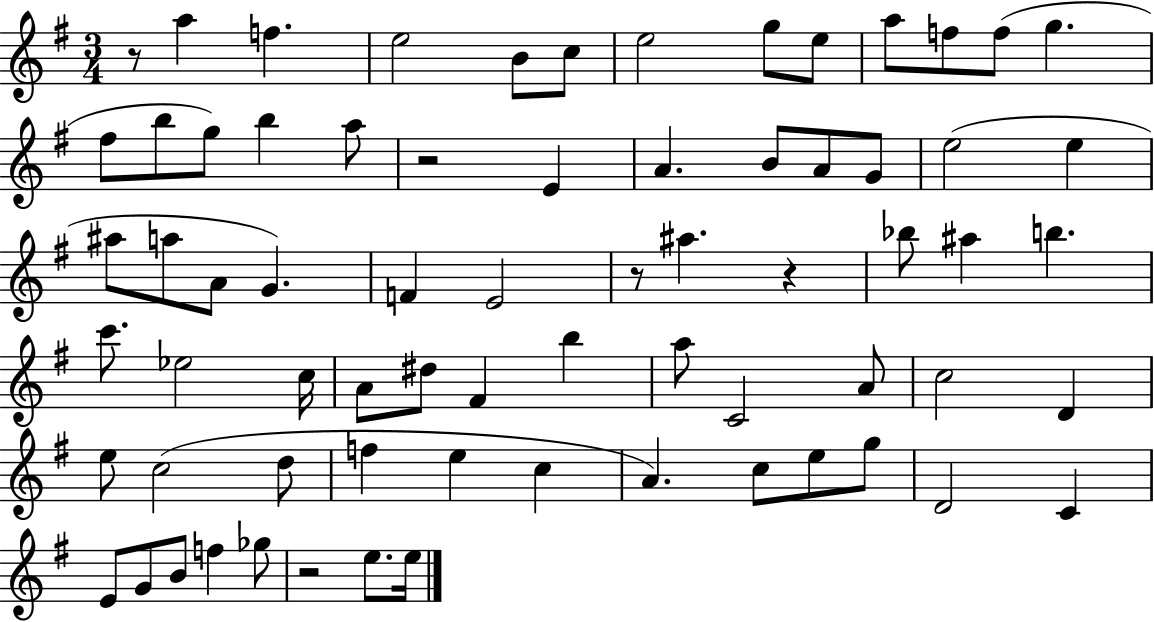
{
  \clef treble
  \numericTimeSignature
  \time 3/4
  \key g \major
  r8 a''4 f''4. | e''2 b'8 c''8 | e''2 g''8 e''8 | a''8 f''8 f''8( g''4. | \break fis''8 b''8 g''8) b''4 a''8 | r2 e'4 | a'4. b'8 a'8 g'8 | e''2( e''4 | \break ais''8 a''8 a'8 g'4.) | f'4 e'2 | r8 ais''4. r4 | bes''8 ais''4 b''4. | \break c'''8. ees''2 c''16 | a'8 dis''8 fis'4 b''4 | a''8 c'2 a'8 | c''2 d'4 | \break e''8 c''2( d''8 | f''4 e''4 c''4 | a'4.) c''8 e''8 g''8 | d'2 c'4 | \break e'8 g'8 b'8 f''4 ges''8 | r2 e''8. e''16 | \bar "|."
}